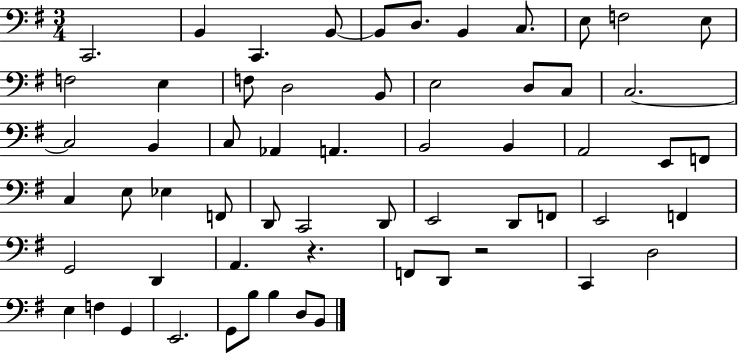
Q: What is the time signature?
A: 3/4